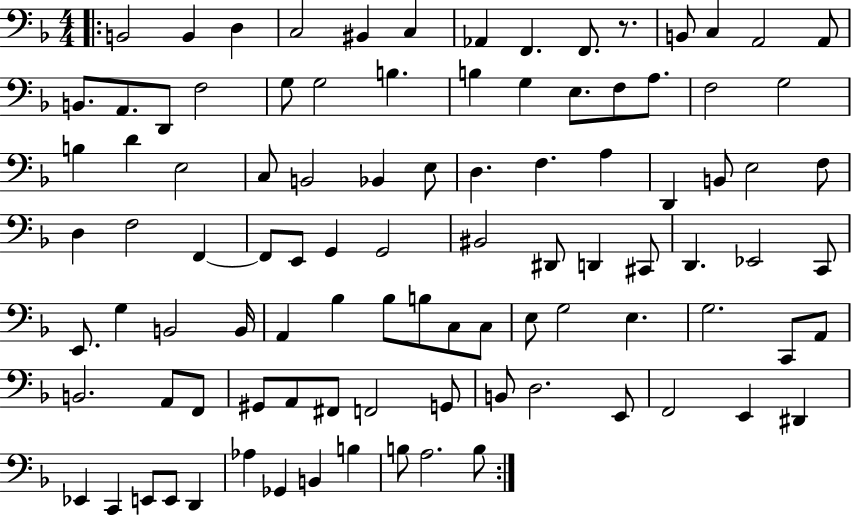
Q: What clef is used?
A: bass